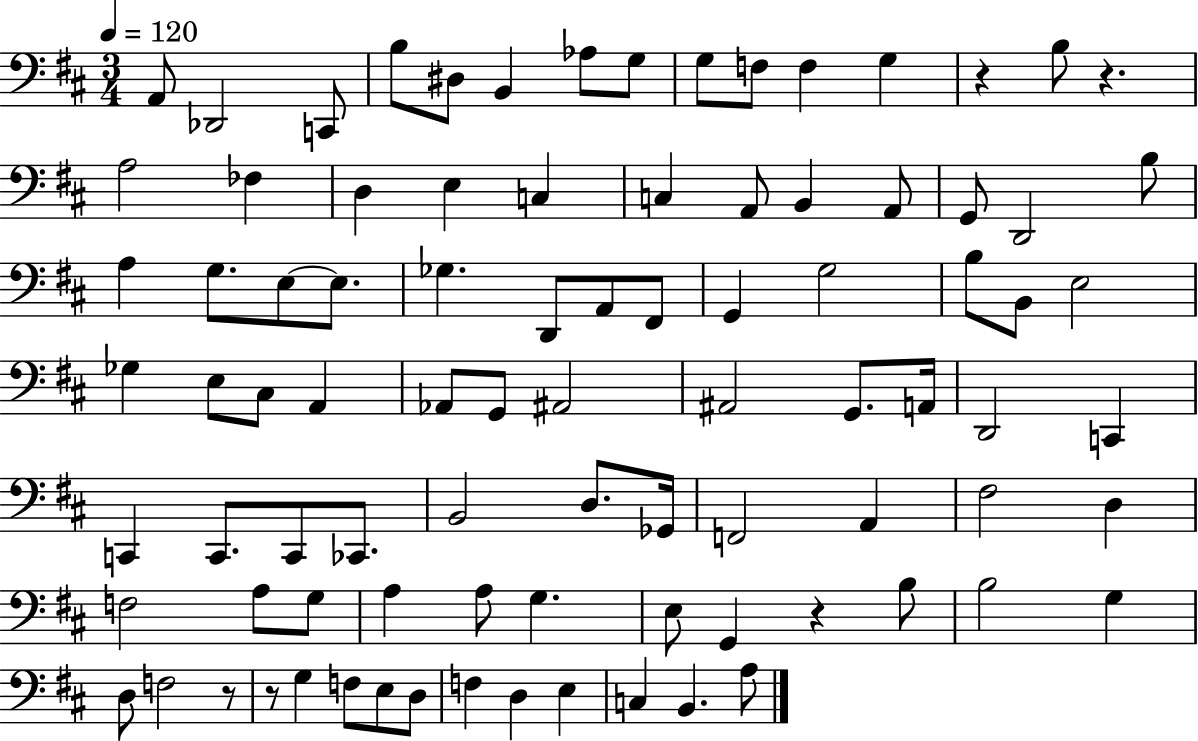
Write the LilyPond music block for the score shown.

{
  \clef bass
  \numericTimeSignature
  \time 3/4
  \key d \major
  \tempo 4 = 120
  a,8 des,2 c,8 | b8 dis8 b,4 aes8 g8 | g8 f8 f4 g4 | r4 b8 r4. | \break a2 fes4 | d4 e4 c4 | c4 a,8 b,4 a,8 | g,8 d,2 b8 | \break a4 g8. e8~ e8. | ges4. d,8 a,8 fis,8 | g,4 g2 | b8 b,8 e2 | \break ges4 e8 cis8 a,4 | aes,8 g,8 ais,2 | ais,2 g,8. a,16 | d,2 c,4 | \break c,4 c,8. c,8 ces,8. | b,2 d8. ges,16 | f,2 a,4 | fis2 d4 | \break f2 a8 g8 | a4 a8 g4. | e8 g,4 r4 b8 | b2 g4 | \break d8 f2 r8 | r8 g4 f8 e8 d8 | f4 d4 e4 | c4 b,4. a8 | \break \bar "|."
}